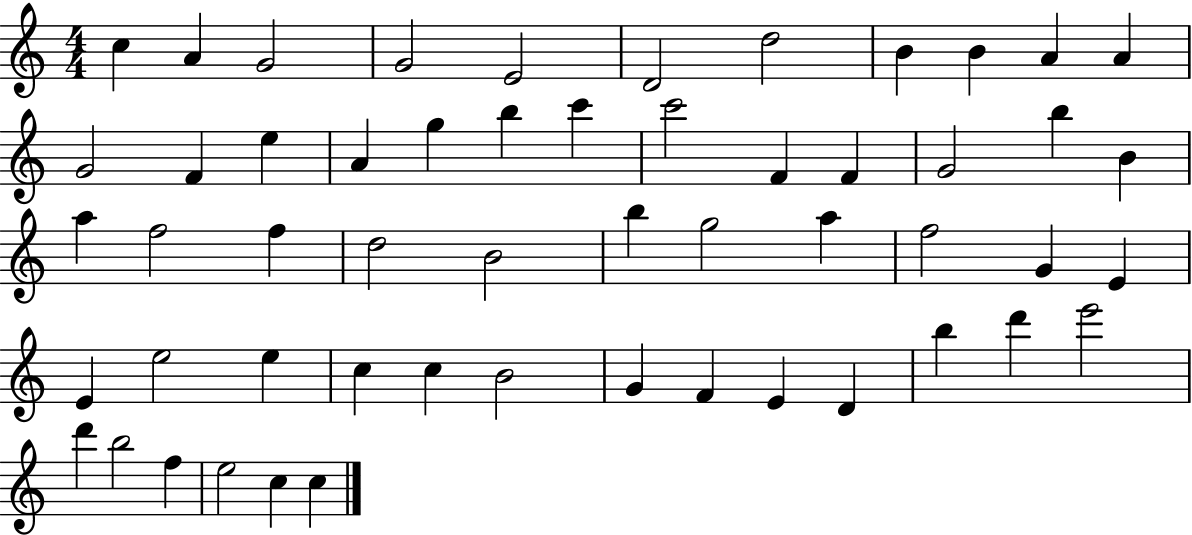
{
  \clef treble
  \numericTimeSignature
  \time 4/4
  \key c \major
  c''4 a'4 g'2 | g'2 e'2 | d'2 d''2 | b'4 b'4 a'4 a'4 | \break g'2 f'4 e''4 | a'4 g''4 b''4 c'''4 | c'''2 f'4 f'4 | g'2 b''4 b'4 | \break a''4 f''2 f''4 | d''2 b'2 | b''4 g''2 a''4 | f''2 g'4 e'4 | \break e'4 e''2 e''4 | c''4 c''4 b'2 | g'4 f'4 e'4 d'4 | b''4 d'''4 e'''2 | \break d'''4 b''2 f''4 | e''2 c''4 c''4 | \bar "|."
}